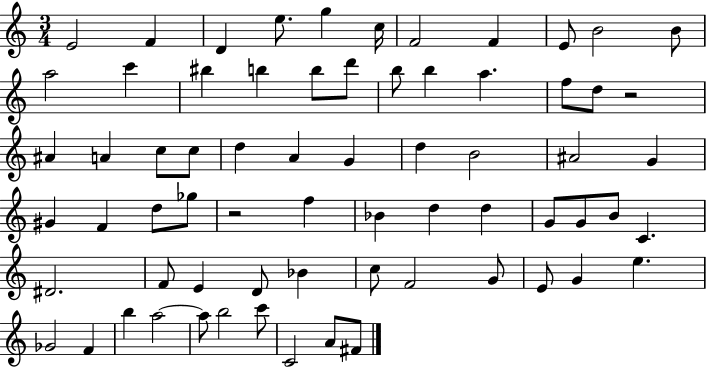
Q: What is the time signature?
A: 3/4